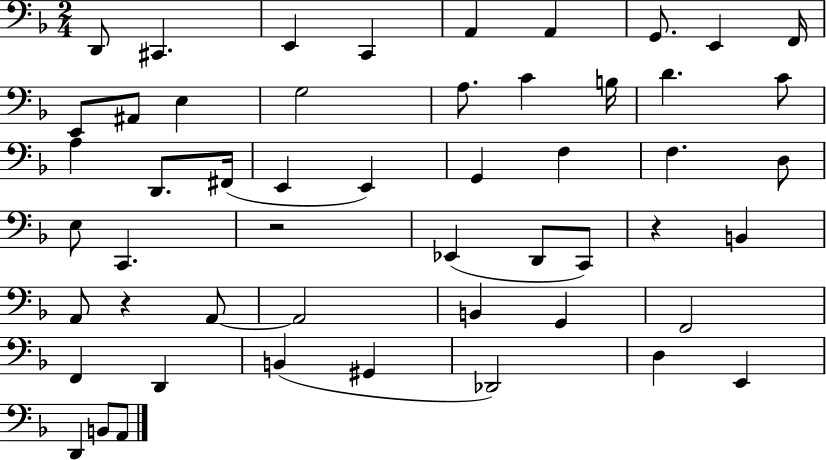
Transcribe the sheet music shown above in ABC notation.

X:1
T:
M:2/4
L:1/8
K:F clef=bass
D,, ^C,,3 | E,,2 C,,2 | A,,2 A,,2 | G,,3/2 E,,2 F,,/2 |
E,, ^A,, E,2 | G,4 | A,3/2 C2 =B,/2 | D3 C |
A,2 D,,3/2 (^F,,/2 | E,,2 E,,2) | G,,2 F,2 | F,3 D, |
E, C,,3 | z4 | (_E,,2 D,, C,,) | z2 =B,,2 |
A,, z2 A,,- | A,,4 | =B,,2 G,,2 | F,,4 |
F,,2 D,,2 | (=B,,2 ^G,,2 | _D,,4) | D,2 E,,2 |
D,,2 =B,, A,, |]